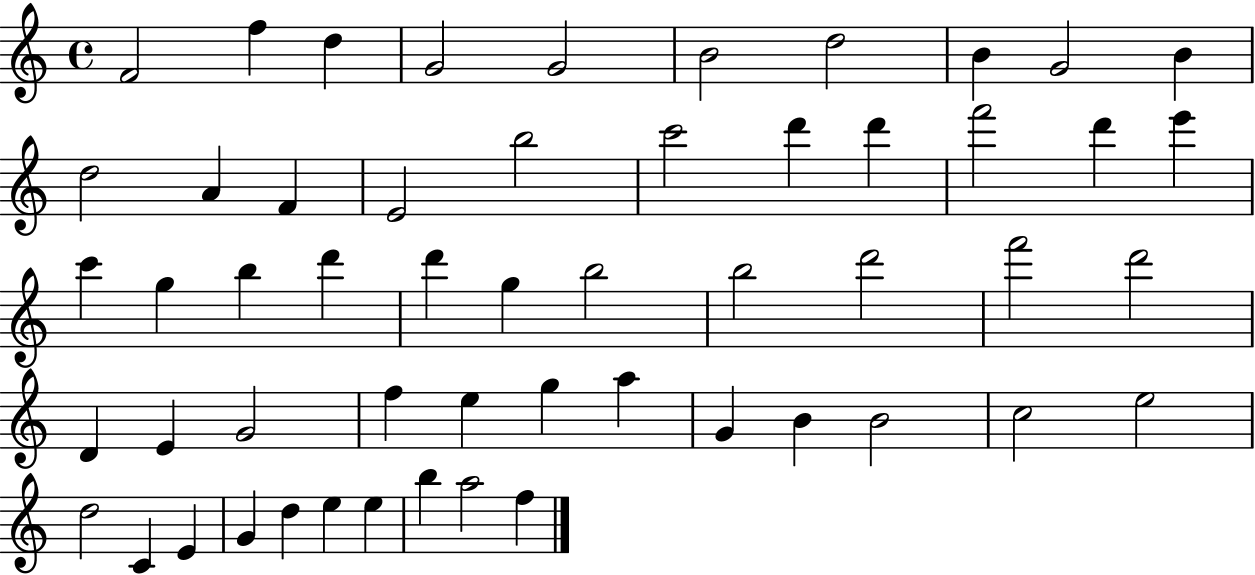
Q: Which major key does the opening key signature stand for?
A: C major